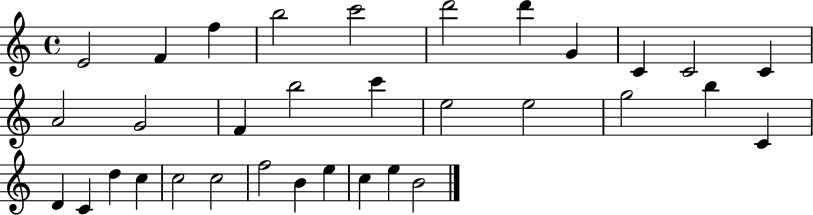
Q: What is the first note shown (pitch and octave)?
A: E4